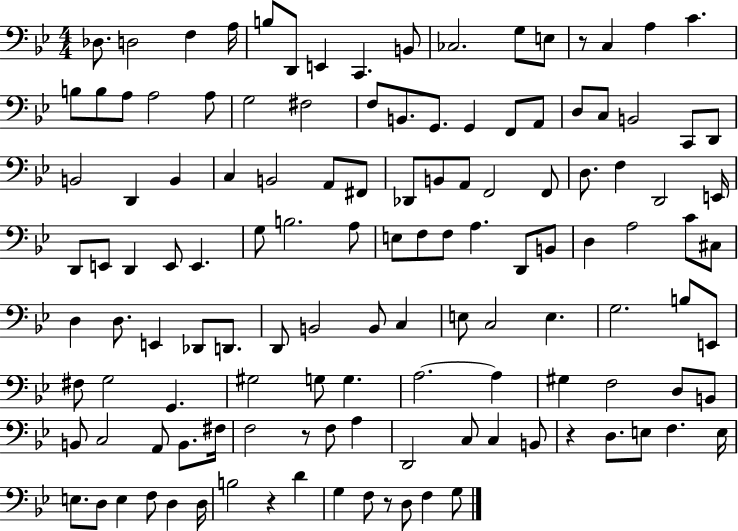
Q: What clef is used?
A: bass